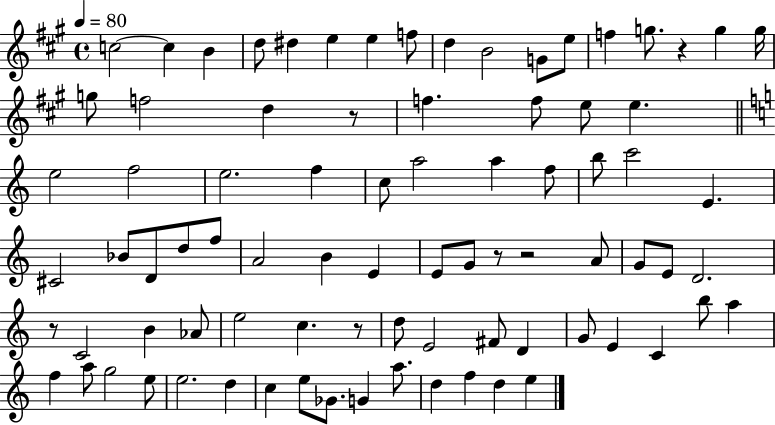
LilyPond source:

{
  \clef treble
  \time 4/4
  \defaultTimeSignature
  \key a \major
  \tempo 4 = 80
  c''2~ c''4 b'4 | d''8 dis''4 e''4 e''4 f''8 | d''4 b'2 g'8 e''8 | f''4 g''8. r4 g''4 g''16 | \break g''8 f''2 d''4 r8 | f''4. f''8 e''8 e''4. | \bar "||" \break \key a \minor e''2 f''2 | e''2. f''4 | c''8 a''2 a''4 f''8 | b''8 c'''2 e'4. | \break cis'2 bes'8 d'8 d''8 f''8 | a'2 b'4 e'4 | e'8 g'8 r8 r2 a'8 | g'8 e'8 d'2. | \break r8 c'2 b'4 aes'8 | e''2 c''4. r8 | d''8 e'2 fis'8 d'4 | g'8 e'4 c'4 b''8 a''4 | \break f''4 a''8 g''2 e''8 | e''2. d''4 | c''4 e''8 ges'8. g'4 a''8. | d''4 f''4 d''4 e''4 | \break \bar "|."
}